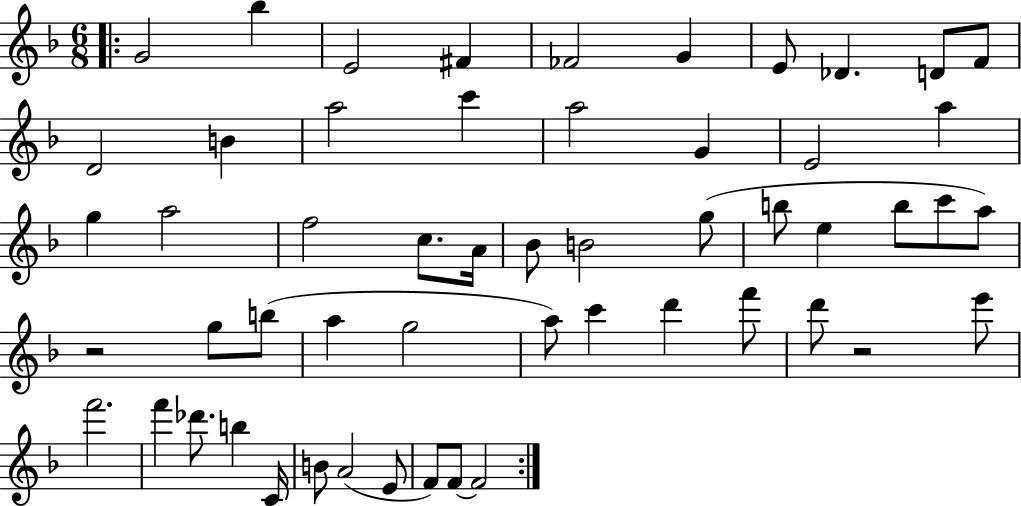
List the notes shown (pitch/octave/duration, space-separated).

G4/h Bb5/q E4/h F#4/q Fb4/h G4/q E4/e Db4/q. D4/e F4/e D4/h B4/q A5/h C6/q A5/h G4/q E4/h A5/q G5/q A5/h F5/h C5/e. A4/s Bb4/e B4/h G5/e B5/e E5/q B5/e C6/e A5/e R/h G5/e B5/e A5/q G5/h A5/e C6/q D6/q F6/e D6/e R/h E6/e F6/h. F6/q Db6/e. B5/q C4/s B4/e A4/h E4/e F4/e F4/e F4/h